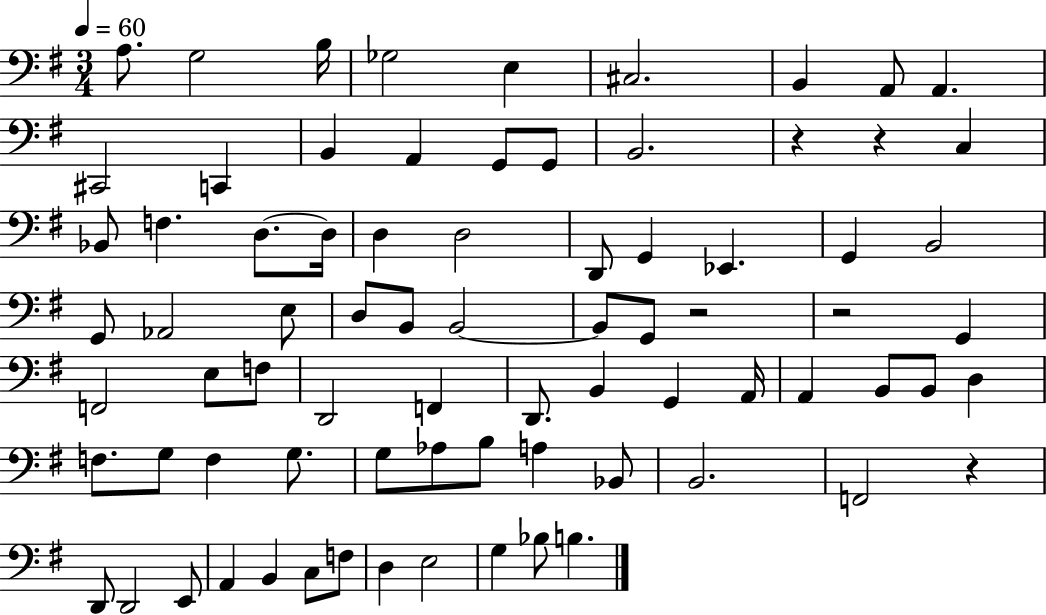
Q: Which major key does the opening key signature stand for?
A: G major